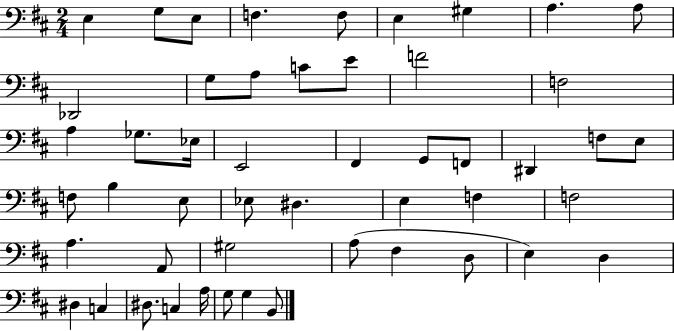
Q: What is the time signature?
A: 2/4